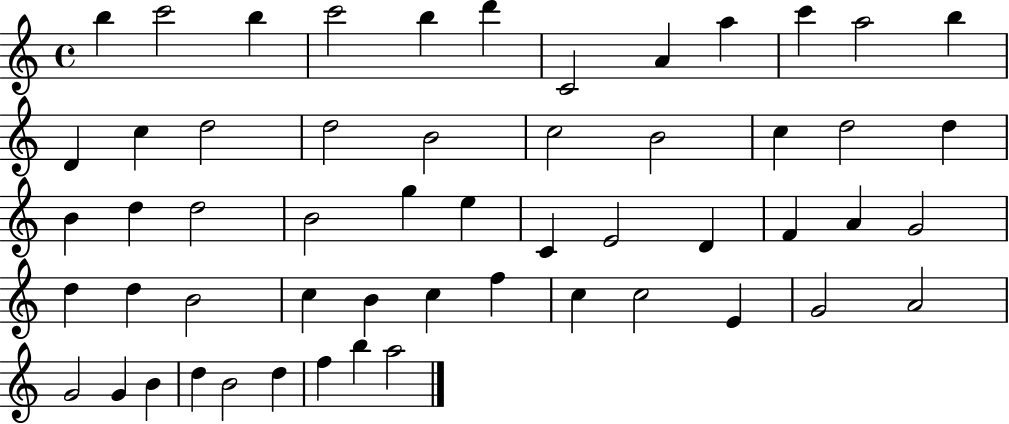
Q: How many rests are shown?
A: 0